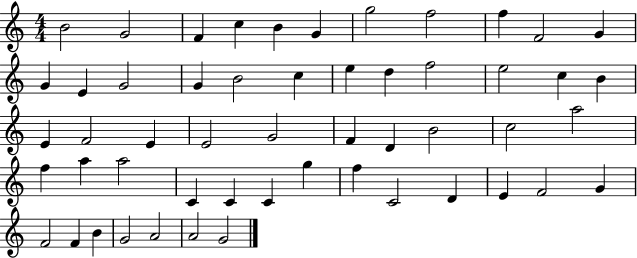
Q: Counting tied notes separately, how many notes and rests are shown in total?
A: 53